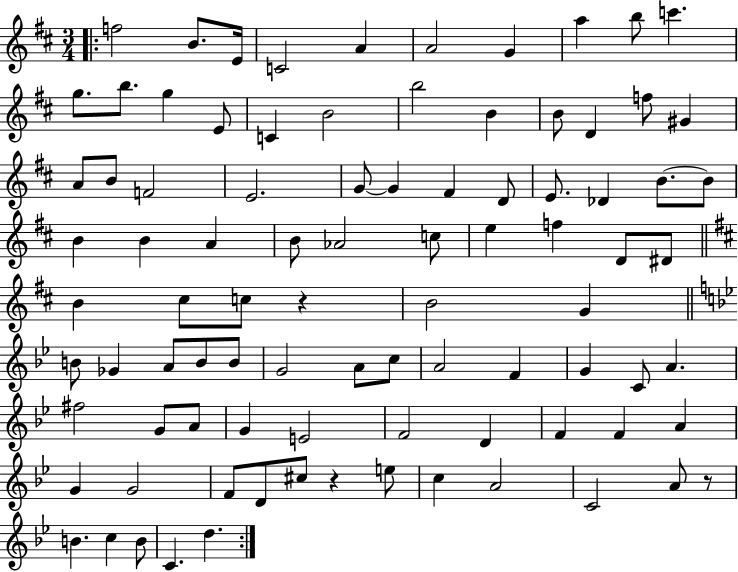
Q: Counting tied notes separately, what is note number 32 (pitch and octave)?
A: Db4